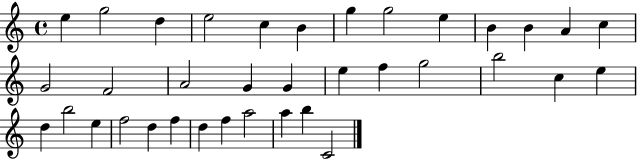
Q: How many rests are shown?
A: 0